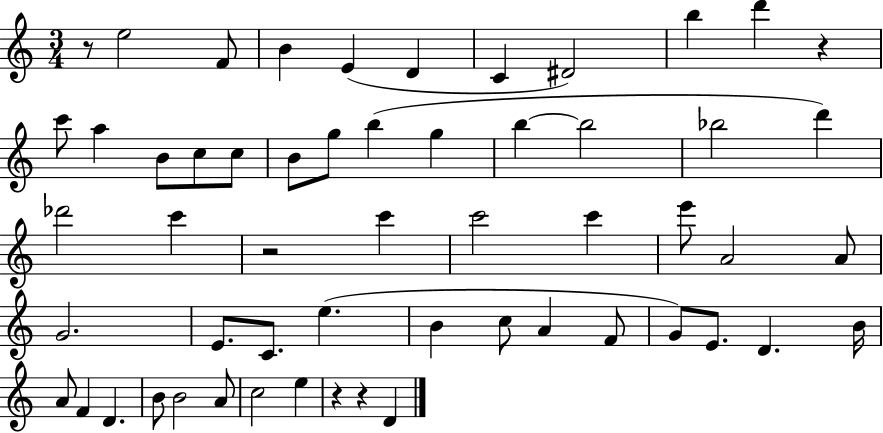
R/e E5/h F4/e B4/q E4/q D4/q C4/q D#4/h B5/q D6/q R/q C6/e A5/q B4/e C5/e C5/e B4/e G5/e B5/q G5/q B5/q B5/h Bb5/h D6/q Db6/h C6/q R/h C6/q C6/h C6/q E6/e A4/h A4/e G4/h. E4/e. C4/e. E5/q. B4/q C5/e A4/q F4/e G4/e E4/e. D4/q. B4/s A4/e F4/q D4/q. B4/e B4/h A4/e C5/h E5/q R/q R/q D4/q